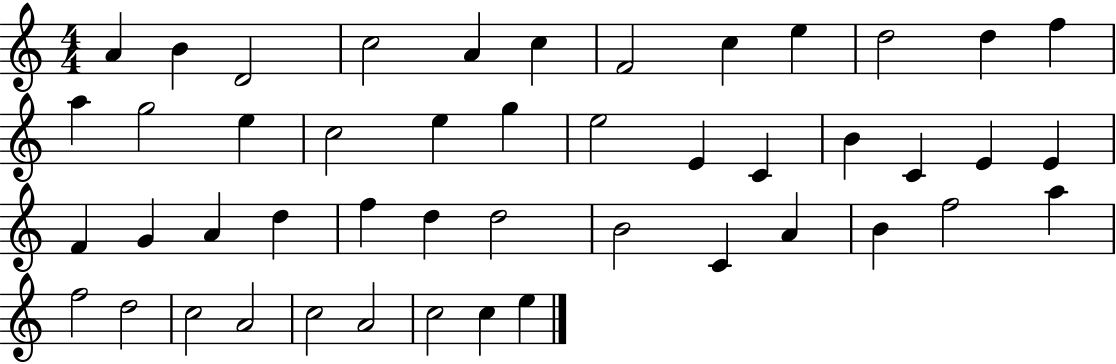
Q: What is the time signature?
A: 4/4